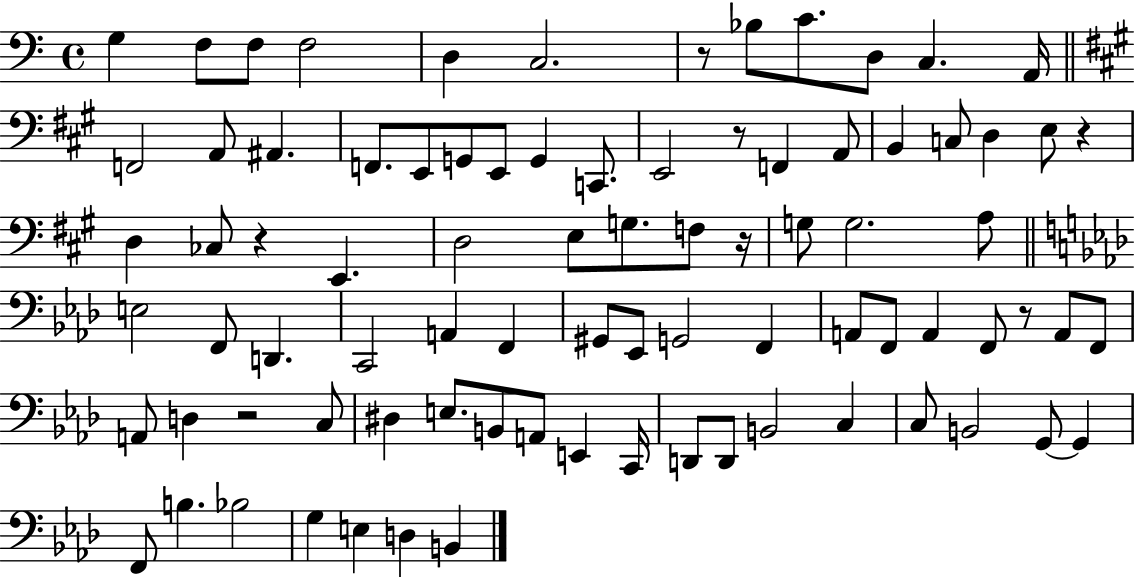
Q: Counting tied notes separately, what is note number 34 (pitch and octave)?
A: F3